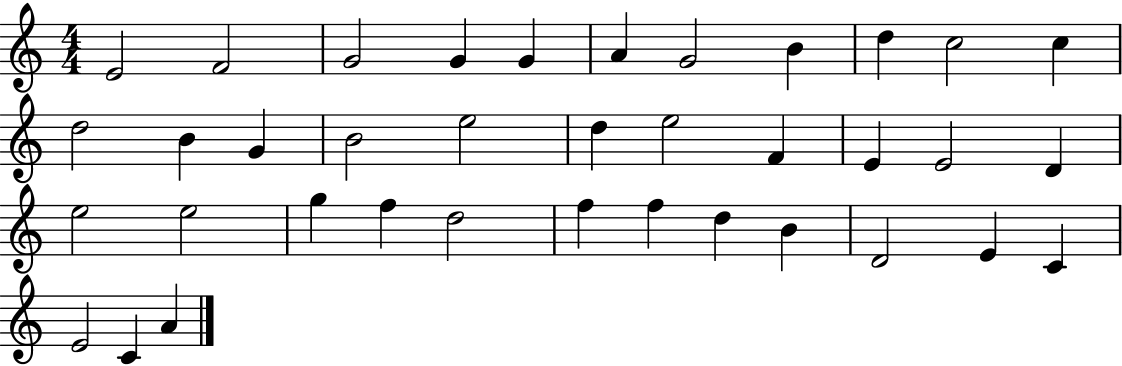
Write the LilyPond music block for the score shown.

{
  \clef treble
  \numericTimeSignature
  \time 4/4
  \key c \major
  e'2 f'2 | g'2 g'4 g'4 | a'4 g'2 b'4 | d''4 c''2 c''4 | \break d''2 b'4 g'4 | b'2 e''2 | d''4 e''2 f'4 | e'4 e'2 d'4 | \break e''2 e''2 | g''4 f''4 d''2 | f''4 f''4 d''4 b'4 | d'2 e'4 c'4 | \break e'2 c'4 a'4 | \bar "|."
}